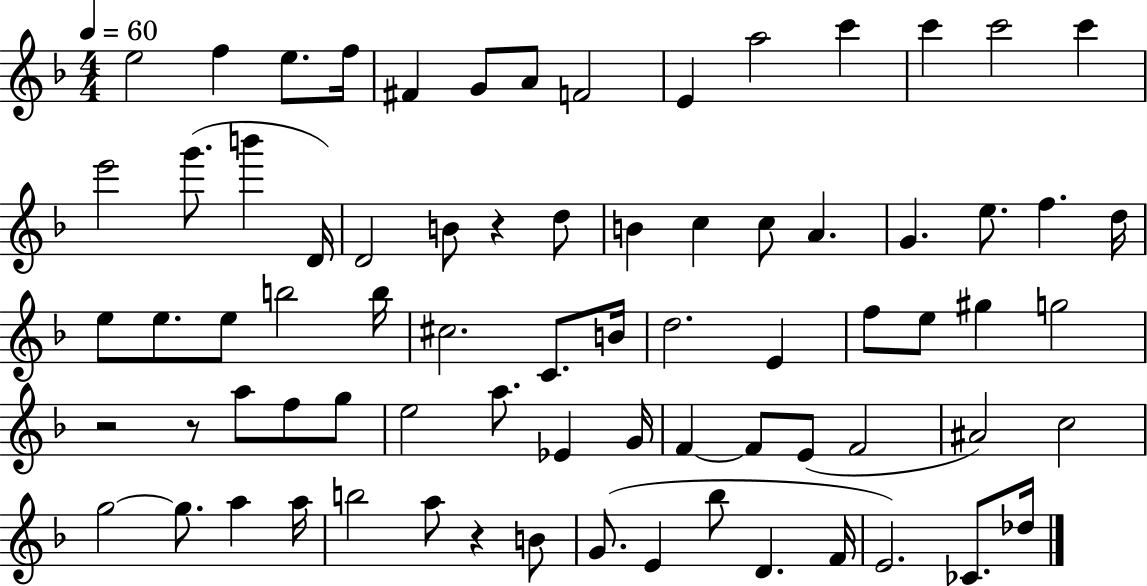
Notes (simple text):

E5/h F5/q E5/e. F5/s F#4/q G4/e A4/e F4/h E4/q A5/h C6/q C6/q C6/h C6/q E6/h G6/e. B6/q D4/s D4/h B4/e R/q D5/e B4/q C5/q C5/e A4/q. G4/q. E5/e. F5/q. D5/s E5/e E5/e. E5/e B5/h B5/s C#5/h. C4/e. B4/s D5/h. E4/q F5/e E5/e G#5/q G5/h R/h R/e A5/e F5/e G5/e E5/h A5/e. Eb4/q G4/s F4/q F4/e E4/e F4/h A#4/h C5/h G5/h G5/e. A5/q A5/s B5/h A5/e R/q B4/e G4/e. E4/q Bb5/e D4/q. F4/s E4/h. Cb4/e. Db5/s